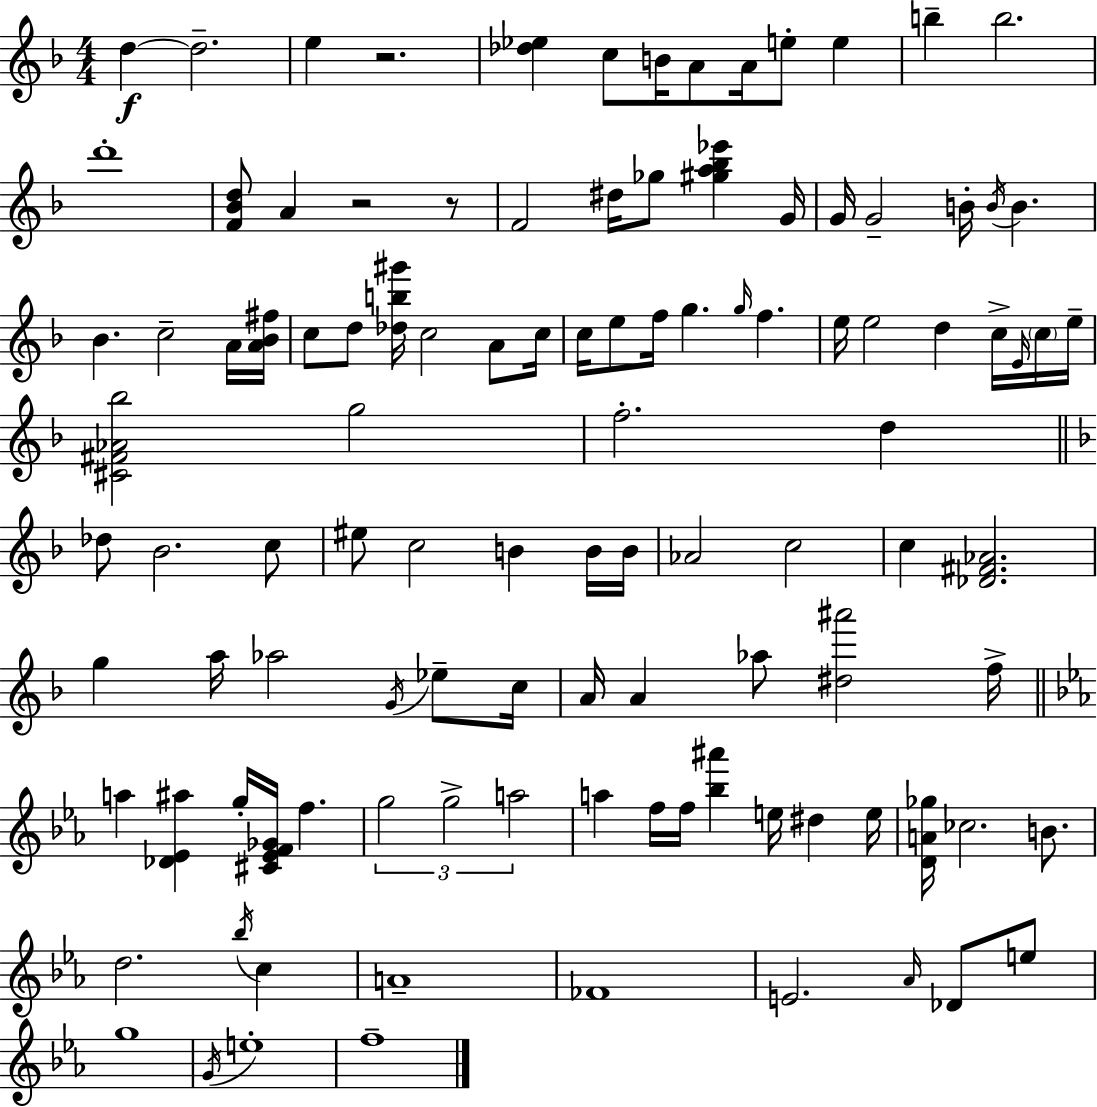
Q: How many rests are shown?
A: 3